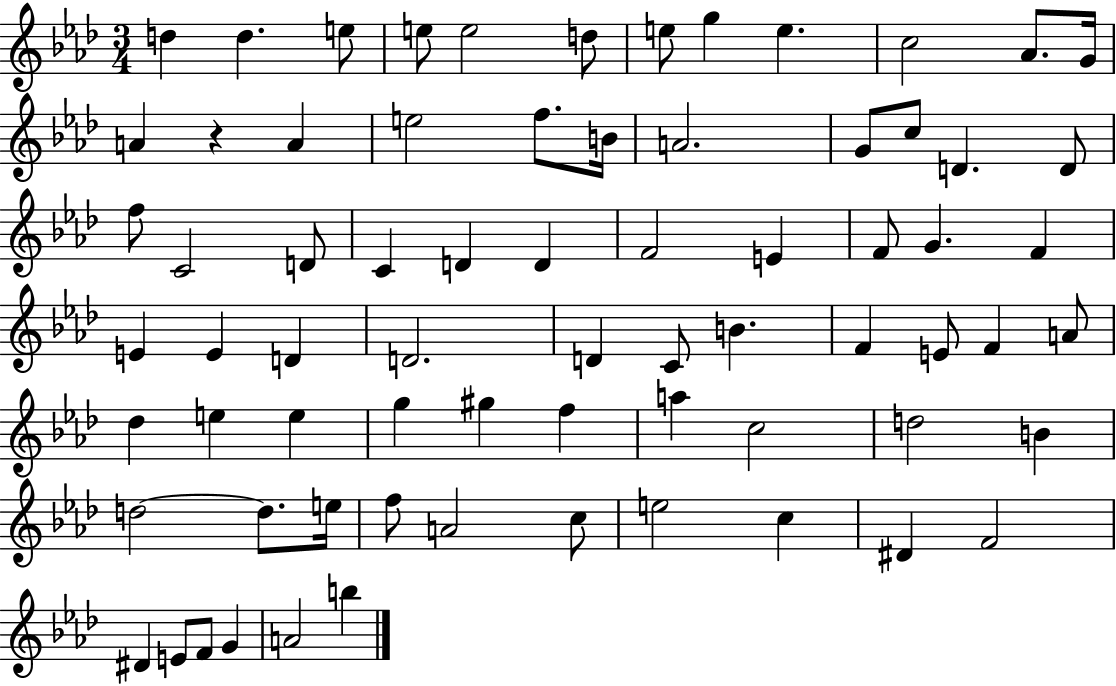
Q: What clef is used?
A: treble